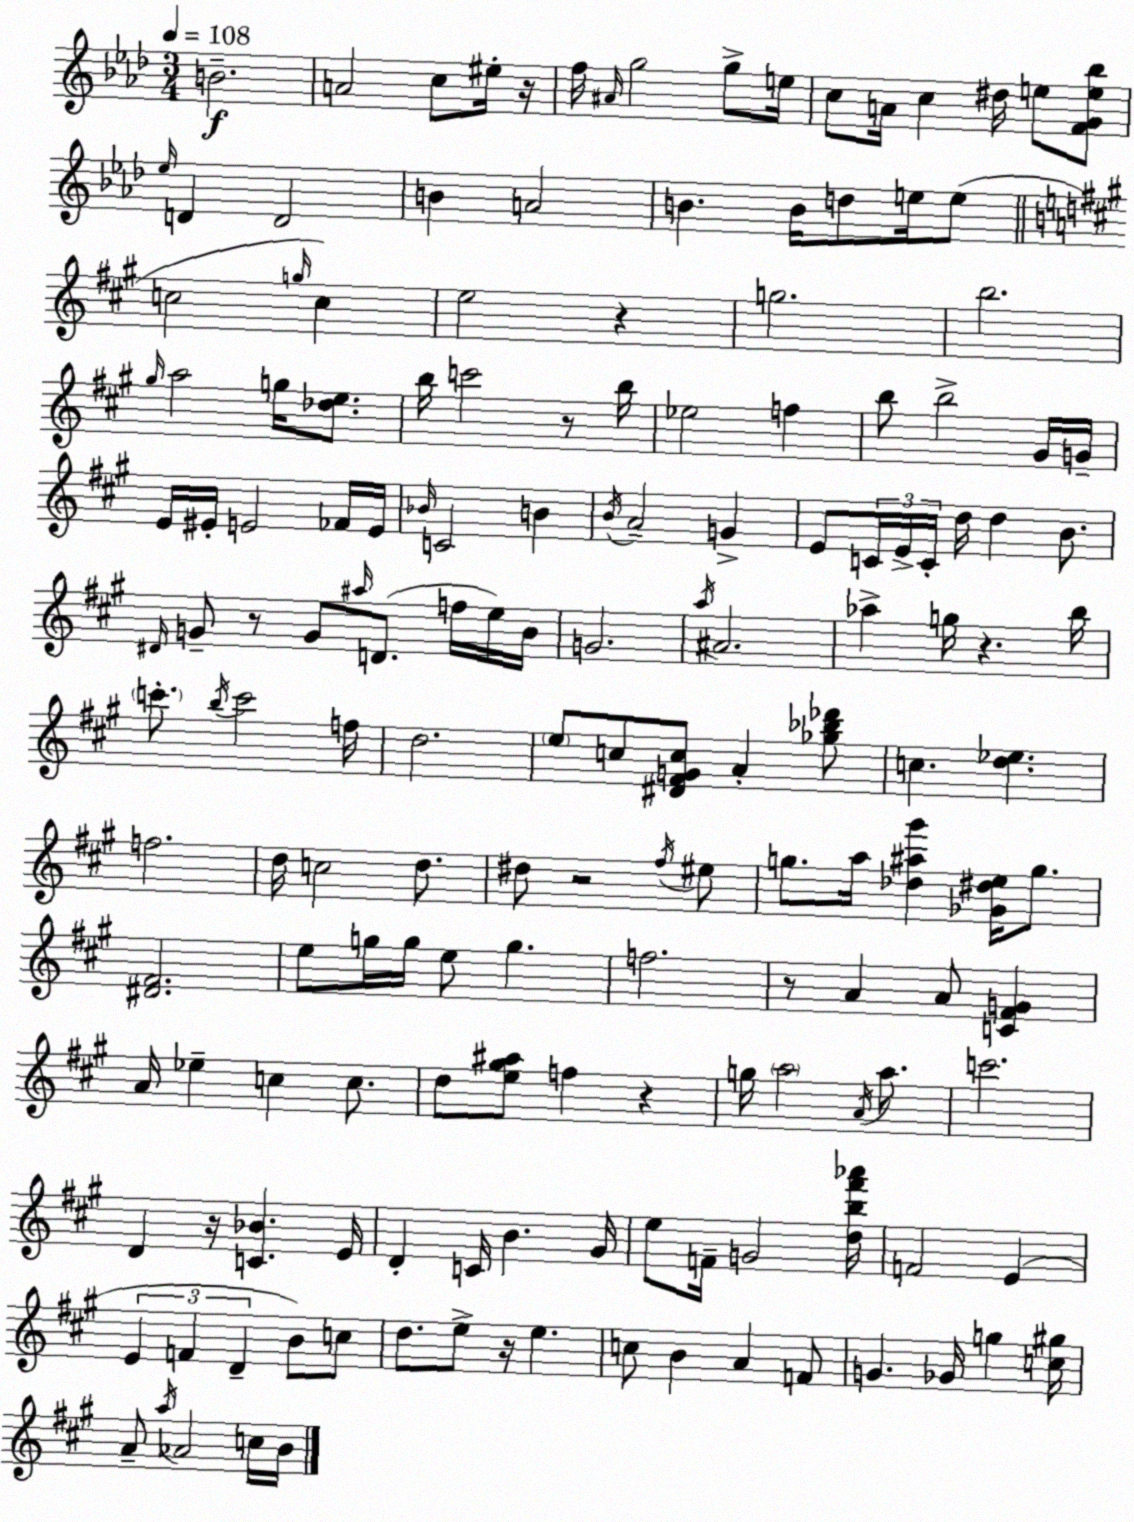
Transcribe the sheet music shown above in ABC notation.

X:1
T:
M:3/4
L:1/8
Q:1/4=108
K:Ab
!f!!tenuto!=B6 | =A4 c .^e/2 z/2 | f/2 {^A/2} g4 !accent!g =e/2 | c =A/2 c2 ^d/2 =e [FG=eb] |
{e/2} =D2 =D4 | =B2 =A4 | =B3 =B/2 =d =e/2 (=e ||
K:A
=c4 {=g/2} =c2) | e4 z2 | =g6 | b6 |
{g/2} a4 =g/2 [_de]3/2 | b/2 =c'4 z b/2 | _e4 =f2 | b !accent!b4 G/2 !tenuto!=G/2 |
E/2 .^E/2 =E4 _F/2 =E/2 | {_B/2} =C4 =B2 | {/B/2} !tenuto!A4 !accent!=G2 | E (3=C/2 !accent!E/2 .=C/2 d/2 d2 B3/2 |
{^D/2} !tenuto!=G z =G {^a/2} (=D3/2 =f/2 e/2) B/2 | =G6 | {/a/2} ^A6 | !accent!_a2 =g/2 z3 b/2 |
.=c'3/2 {/b/2} =c'4 =f/2 | d6 | e =c [^DF=G=c] .A2 [_g_b_d'] | =c3 [d_e]3 |
=f6 | d/2 =c4 d3/2 | ^d z4 {/f/2} ^e | =g3/2 a/2 [_d^a^g']2 [_G^de]/2 =g3/2 |
[^DF]6 | e =g/2 =g/2 e =g3 | =f6 | z A2 A [=CF=G]2 |
A/2 !tenuto!_e2 =c2 =c3/2 | d [eg^a] =f2 z2 | =g/2 a4 {/A/2} a3/2 | =c'6 |
D2 z/2 [=C_B]3 E/2 | .D2 =C/2 B3 G/2 | e !tenuto!=F/2 =G4 [db^f'_a']/2 | =F4 (E2 |
(3E2 =F2 !tenuto!D2 B) =c | d3/2 !accent!e z/2 e3 | =c B2 A2 =F | =G3 _G/2 =g2 [=c^g]/2 |
!tenuto!A {/a/2} _A4 =c/2 B/2 |]